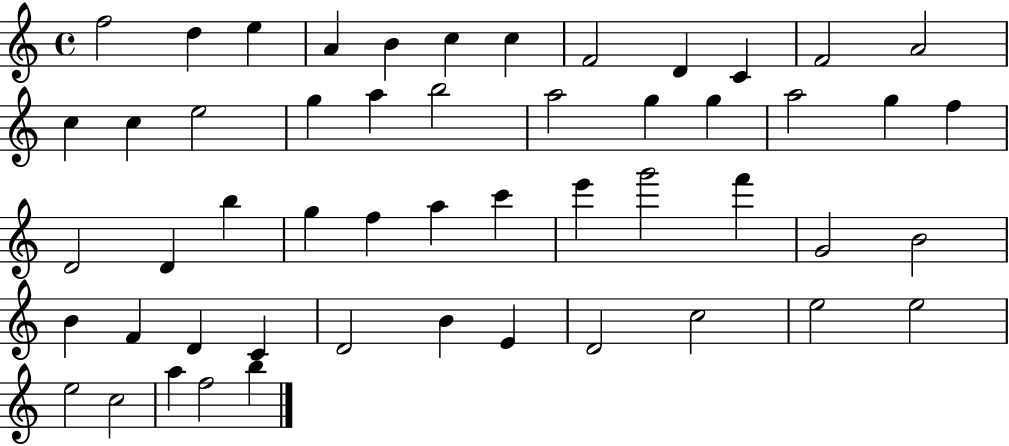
F5/h D5/q E5/q A4/q B4/q C5/q C5/q F4/h D4/q C4/q F4/h A4/h C5/q C5/q E5/h G5/q A5/q B5/h A5/h G5/q G5/q A5/h G5/q F5/q D4/h D4/q B5/q G5/q F5/q A5/q C6/q E6/q G6/h F6/q G4/h B4/h B4/q F4/q D4/q C4/q D4/h B4/q E4/q D4/h C5/h E5/h E5/h E5/h C5/h A5/q F5/h B5/q